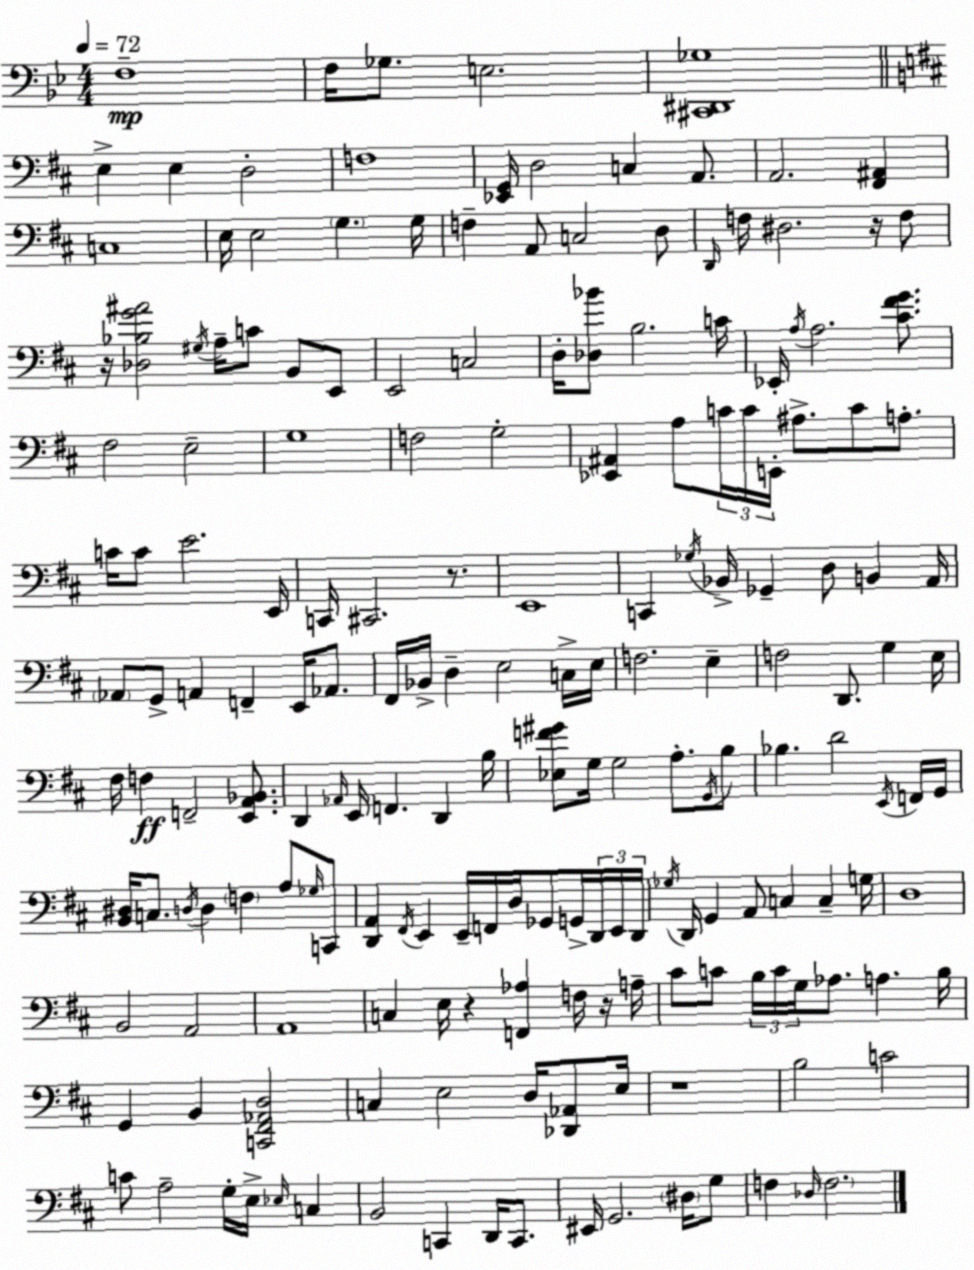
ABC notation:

X:1
T:
M:4/4
L:1/8
Q:1/4=72
K:Gm clef=bass
!mp!!tenuto!F,8 | F,/2 _G,3/2 =E,6 | [^C,,^D,,_G,]8 ||
K:D clef=bass
!accent!E,2 E,2 .D,4 | =F,8 | [_E,,G,,]/2 D,4 =C,2 A,,3/2 | A,,6 [F,,^A,,]2 |
=C,8 | E,/2 E,4 G,3 G,/2 | !tenuto!=F,2 A,, =C,4 D, | {D,,/2} =F,/2 ^D,6 z/2 =F, |
z/2 [_D,_B,G^A]4 {/^G,/2} !tenuto!=A,/2 =C =B,, E,, | E,,4 =C,4 | .D,/2 [_D,_B] =B,6 =C/2 | ._E,,/2 {/A,/2} A,6 [CFG]3/2 |
F,4 !tenuto!E,4 | G,8 | =F,4 .G,4 | [_E,,^A,,]2 =A, (3=C/2 =C/2 .=E,,/2 !accent!^A,3/2 =C .=A,3/2 |
=C/2 =C E6 E,,/2 | =C,,/2 ^C,,6 z3/2 | E,,8 | =C,,2 {/_G,/2} !accent!_B,,/2 !tenuto!_G,,2 D, =B,,2 A,,/2 |
_A,, !accent!G,, =A,,2 !tenuto!=F,,2 E,,/2 _A,,3/2 | F,,/2 !accent!_B,,/2 !tenuto!D,2 E,4 !accent!=C,/2 E,/2 | =F,6 !tenuto!E,2 | =F,4 D,,3/2 G,2 E,/2 |
F,/2 !ff!=F,2 !tenuto!=F,,4 [E,,A,,_B,,]3/2 | D,,2 {_A,,/2} E,,/2 =F,,3 D,,2 B,/2 | [_E,=F^G] =G,/2 =G,4 .A,3/2 {/=G,,/2} B, | _B,3 D4 {/E,,/2} =F,,/2 G,,/2 |
[B,,^D,]/2 =C,3/2 {/=D,/2} =D,2 =F,2 A, {_G,/2} =C,, | [D,,A,,]2 {/F,,/2} E,,2 !tenuto!E,,/2 =F,,/2 D,/2 _G,, !accent!=G,,/2 (3D,,/2 E,,/2 D,,/2 | {/_G,/2} D,,/2 =G,,2 A,, =C,2 !tenuto!=C,2 =G,/2 | D,8 |
B,,4 A,,4 | A,,8 | =C,2 E,/2 z2 [=F,,_A,]2 =F,/2 z/2 !tenuto!=A,/2 | C =C (3B,/2 =C/2 G,/2 _A,3/2 =A,3 B,/2 |
G,,2 B,,2 [=C,,F,,_A,,D,]4 | =C,2 E,4 D,/2 [_D,,_A,,] E,/2 | z8 | B,4 =C4 |
=C !tenuto!A,4 .G,/2 !accent!E,/2 {_E,/2} =C,2 | B,,4 =C,,2 D,,/2 =C,,3/2 | ^E,,/2 G,,6 ^D,/2 G, | =F,2 {_D,/2} =F,6 |]